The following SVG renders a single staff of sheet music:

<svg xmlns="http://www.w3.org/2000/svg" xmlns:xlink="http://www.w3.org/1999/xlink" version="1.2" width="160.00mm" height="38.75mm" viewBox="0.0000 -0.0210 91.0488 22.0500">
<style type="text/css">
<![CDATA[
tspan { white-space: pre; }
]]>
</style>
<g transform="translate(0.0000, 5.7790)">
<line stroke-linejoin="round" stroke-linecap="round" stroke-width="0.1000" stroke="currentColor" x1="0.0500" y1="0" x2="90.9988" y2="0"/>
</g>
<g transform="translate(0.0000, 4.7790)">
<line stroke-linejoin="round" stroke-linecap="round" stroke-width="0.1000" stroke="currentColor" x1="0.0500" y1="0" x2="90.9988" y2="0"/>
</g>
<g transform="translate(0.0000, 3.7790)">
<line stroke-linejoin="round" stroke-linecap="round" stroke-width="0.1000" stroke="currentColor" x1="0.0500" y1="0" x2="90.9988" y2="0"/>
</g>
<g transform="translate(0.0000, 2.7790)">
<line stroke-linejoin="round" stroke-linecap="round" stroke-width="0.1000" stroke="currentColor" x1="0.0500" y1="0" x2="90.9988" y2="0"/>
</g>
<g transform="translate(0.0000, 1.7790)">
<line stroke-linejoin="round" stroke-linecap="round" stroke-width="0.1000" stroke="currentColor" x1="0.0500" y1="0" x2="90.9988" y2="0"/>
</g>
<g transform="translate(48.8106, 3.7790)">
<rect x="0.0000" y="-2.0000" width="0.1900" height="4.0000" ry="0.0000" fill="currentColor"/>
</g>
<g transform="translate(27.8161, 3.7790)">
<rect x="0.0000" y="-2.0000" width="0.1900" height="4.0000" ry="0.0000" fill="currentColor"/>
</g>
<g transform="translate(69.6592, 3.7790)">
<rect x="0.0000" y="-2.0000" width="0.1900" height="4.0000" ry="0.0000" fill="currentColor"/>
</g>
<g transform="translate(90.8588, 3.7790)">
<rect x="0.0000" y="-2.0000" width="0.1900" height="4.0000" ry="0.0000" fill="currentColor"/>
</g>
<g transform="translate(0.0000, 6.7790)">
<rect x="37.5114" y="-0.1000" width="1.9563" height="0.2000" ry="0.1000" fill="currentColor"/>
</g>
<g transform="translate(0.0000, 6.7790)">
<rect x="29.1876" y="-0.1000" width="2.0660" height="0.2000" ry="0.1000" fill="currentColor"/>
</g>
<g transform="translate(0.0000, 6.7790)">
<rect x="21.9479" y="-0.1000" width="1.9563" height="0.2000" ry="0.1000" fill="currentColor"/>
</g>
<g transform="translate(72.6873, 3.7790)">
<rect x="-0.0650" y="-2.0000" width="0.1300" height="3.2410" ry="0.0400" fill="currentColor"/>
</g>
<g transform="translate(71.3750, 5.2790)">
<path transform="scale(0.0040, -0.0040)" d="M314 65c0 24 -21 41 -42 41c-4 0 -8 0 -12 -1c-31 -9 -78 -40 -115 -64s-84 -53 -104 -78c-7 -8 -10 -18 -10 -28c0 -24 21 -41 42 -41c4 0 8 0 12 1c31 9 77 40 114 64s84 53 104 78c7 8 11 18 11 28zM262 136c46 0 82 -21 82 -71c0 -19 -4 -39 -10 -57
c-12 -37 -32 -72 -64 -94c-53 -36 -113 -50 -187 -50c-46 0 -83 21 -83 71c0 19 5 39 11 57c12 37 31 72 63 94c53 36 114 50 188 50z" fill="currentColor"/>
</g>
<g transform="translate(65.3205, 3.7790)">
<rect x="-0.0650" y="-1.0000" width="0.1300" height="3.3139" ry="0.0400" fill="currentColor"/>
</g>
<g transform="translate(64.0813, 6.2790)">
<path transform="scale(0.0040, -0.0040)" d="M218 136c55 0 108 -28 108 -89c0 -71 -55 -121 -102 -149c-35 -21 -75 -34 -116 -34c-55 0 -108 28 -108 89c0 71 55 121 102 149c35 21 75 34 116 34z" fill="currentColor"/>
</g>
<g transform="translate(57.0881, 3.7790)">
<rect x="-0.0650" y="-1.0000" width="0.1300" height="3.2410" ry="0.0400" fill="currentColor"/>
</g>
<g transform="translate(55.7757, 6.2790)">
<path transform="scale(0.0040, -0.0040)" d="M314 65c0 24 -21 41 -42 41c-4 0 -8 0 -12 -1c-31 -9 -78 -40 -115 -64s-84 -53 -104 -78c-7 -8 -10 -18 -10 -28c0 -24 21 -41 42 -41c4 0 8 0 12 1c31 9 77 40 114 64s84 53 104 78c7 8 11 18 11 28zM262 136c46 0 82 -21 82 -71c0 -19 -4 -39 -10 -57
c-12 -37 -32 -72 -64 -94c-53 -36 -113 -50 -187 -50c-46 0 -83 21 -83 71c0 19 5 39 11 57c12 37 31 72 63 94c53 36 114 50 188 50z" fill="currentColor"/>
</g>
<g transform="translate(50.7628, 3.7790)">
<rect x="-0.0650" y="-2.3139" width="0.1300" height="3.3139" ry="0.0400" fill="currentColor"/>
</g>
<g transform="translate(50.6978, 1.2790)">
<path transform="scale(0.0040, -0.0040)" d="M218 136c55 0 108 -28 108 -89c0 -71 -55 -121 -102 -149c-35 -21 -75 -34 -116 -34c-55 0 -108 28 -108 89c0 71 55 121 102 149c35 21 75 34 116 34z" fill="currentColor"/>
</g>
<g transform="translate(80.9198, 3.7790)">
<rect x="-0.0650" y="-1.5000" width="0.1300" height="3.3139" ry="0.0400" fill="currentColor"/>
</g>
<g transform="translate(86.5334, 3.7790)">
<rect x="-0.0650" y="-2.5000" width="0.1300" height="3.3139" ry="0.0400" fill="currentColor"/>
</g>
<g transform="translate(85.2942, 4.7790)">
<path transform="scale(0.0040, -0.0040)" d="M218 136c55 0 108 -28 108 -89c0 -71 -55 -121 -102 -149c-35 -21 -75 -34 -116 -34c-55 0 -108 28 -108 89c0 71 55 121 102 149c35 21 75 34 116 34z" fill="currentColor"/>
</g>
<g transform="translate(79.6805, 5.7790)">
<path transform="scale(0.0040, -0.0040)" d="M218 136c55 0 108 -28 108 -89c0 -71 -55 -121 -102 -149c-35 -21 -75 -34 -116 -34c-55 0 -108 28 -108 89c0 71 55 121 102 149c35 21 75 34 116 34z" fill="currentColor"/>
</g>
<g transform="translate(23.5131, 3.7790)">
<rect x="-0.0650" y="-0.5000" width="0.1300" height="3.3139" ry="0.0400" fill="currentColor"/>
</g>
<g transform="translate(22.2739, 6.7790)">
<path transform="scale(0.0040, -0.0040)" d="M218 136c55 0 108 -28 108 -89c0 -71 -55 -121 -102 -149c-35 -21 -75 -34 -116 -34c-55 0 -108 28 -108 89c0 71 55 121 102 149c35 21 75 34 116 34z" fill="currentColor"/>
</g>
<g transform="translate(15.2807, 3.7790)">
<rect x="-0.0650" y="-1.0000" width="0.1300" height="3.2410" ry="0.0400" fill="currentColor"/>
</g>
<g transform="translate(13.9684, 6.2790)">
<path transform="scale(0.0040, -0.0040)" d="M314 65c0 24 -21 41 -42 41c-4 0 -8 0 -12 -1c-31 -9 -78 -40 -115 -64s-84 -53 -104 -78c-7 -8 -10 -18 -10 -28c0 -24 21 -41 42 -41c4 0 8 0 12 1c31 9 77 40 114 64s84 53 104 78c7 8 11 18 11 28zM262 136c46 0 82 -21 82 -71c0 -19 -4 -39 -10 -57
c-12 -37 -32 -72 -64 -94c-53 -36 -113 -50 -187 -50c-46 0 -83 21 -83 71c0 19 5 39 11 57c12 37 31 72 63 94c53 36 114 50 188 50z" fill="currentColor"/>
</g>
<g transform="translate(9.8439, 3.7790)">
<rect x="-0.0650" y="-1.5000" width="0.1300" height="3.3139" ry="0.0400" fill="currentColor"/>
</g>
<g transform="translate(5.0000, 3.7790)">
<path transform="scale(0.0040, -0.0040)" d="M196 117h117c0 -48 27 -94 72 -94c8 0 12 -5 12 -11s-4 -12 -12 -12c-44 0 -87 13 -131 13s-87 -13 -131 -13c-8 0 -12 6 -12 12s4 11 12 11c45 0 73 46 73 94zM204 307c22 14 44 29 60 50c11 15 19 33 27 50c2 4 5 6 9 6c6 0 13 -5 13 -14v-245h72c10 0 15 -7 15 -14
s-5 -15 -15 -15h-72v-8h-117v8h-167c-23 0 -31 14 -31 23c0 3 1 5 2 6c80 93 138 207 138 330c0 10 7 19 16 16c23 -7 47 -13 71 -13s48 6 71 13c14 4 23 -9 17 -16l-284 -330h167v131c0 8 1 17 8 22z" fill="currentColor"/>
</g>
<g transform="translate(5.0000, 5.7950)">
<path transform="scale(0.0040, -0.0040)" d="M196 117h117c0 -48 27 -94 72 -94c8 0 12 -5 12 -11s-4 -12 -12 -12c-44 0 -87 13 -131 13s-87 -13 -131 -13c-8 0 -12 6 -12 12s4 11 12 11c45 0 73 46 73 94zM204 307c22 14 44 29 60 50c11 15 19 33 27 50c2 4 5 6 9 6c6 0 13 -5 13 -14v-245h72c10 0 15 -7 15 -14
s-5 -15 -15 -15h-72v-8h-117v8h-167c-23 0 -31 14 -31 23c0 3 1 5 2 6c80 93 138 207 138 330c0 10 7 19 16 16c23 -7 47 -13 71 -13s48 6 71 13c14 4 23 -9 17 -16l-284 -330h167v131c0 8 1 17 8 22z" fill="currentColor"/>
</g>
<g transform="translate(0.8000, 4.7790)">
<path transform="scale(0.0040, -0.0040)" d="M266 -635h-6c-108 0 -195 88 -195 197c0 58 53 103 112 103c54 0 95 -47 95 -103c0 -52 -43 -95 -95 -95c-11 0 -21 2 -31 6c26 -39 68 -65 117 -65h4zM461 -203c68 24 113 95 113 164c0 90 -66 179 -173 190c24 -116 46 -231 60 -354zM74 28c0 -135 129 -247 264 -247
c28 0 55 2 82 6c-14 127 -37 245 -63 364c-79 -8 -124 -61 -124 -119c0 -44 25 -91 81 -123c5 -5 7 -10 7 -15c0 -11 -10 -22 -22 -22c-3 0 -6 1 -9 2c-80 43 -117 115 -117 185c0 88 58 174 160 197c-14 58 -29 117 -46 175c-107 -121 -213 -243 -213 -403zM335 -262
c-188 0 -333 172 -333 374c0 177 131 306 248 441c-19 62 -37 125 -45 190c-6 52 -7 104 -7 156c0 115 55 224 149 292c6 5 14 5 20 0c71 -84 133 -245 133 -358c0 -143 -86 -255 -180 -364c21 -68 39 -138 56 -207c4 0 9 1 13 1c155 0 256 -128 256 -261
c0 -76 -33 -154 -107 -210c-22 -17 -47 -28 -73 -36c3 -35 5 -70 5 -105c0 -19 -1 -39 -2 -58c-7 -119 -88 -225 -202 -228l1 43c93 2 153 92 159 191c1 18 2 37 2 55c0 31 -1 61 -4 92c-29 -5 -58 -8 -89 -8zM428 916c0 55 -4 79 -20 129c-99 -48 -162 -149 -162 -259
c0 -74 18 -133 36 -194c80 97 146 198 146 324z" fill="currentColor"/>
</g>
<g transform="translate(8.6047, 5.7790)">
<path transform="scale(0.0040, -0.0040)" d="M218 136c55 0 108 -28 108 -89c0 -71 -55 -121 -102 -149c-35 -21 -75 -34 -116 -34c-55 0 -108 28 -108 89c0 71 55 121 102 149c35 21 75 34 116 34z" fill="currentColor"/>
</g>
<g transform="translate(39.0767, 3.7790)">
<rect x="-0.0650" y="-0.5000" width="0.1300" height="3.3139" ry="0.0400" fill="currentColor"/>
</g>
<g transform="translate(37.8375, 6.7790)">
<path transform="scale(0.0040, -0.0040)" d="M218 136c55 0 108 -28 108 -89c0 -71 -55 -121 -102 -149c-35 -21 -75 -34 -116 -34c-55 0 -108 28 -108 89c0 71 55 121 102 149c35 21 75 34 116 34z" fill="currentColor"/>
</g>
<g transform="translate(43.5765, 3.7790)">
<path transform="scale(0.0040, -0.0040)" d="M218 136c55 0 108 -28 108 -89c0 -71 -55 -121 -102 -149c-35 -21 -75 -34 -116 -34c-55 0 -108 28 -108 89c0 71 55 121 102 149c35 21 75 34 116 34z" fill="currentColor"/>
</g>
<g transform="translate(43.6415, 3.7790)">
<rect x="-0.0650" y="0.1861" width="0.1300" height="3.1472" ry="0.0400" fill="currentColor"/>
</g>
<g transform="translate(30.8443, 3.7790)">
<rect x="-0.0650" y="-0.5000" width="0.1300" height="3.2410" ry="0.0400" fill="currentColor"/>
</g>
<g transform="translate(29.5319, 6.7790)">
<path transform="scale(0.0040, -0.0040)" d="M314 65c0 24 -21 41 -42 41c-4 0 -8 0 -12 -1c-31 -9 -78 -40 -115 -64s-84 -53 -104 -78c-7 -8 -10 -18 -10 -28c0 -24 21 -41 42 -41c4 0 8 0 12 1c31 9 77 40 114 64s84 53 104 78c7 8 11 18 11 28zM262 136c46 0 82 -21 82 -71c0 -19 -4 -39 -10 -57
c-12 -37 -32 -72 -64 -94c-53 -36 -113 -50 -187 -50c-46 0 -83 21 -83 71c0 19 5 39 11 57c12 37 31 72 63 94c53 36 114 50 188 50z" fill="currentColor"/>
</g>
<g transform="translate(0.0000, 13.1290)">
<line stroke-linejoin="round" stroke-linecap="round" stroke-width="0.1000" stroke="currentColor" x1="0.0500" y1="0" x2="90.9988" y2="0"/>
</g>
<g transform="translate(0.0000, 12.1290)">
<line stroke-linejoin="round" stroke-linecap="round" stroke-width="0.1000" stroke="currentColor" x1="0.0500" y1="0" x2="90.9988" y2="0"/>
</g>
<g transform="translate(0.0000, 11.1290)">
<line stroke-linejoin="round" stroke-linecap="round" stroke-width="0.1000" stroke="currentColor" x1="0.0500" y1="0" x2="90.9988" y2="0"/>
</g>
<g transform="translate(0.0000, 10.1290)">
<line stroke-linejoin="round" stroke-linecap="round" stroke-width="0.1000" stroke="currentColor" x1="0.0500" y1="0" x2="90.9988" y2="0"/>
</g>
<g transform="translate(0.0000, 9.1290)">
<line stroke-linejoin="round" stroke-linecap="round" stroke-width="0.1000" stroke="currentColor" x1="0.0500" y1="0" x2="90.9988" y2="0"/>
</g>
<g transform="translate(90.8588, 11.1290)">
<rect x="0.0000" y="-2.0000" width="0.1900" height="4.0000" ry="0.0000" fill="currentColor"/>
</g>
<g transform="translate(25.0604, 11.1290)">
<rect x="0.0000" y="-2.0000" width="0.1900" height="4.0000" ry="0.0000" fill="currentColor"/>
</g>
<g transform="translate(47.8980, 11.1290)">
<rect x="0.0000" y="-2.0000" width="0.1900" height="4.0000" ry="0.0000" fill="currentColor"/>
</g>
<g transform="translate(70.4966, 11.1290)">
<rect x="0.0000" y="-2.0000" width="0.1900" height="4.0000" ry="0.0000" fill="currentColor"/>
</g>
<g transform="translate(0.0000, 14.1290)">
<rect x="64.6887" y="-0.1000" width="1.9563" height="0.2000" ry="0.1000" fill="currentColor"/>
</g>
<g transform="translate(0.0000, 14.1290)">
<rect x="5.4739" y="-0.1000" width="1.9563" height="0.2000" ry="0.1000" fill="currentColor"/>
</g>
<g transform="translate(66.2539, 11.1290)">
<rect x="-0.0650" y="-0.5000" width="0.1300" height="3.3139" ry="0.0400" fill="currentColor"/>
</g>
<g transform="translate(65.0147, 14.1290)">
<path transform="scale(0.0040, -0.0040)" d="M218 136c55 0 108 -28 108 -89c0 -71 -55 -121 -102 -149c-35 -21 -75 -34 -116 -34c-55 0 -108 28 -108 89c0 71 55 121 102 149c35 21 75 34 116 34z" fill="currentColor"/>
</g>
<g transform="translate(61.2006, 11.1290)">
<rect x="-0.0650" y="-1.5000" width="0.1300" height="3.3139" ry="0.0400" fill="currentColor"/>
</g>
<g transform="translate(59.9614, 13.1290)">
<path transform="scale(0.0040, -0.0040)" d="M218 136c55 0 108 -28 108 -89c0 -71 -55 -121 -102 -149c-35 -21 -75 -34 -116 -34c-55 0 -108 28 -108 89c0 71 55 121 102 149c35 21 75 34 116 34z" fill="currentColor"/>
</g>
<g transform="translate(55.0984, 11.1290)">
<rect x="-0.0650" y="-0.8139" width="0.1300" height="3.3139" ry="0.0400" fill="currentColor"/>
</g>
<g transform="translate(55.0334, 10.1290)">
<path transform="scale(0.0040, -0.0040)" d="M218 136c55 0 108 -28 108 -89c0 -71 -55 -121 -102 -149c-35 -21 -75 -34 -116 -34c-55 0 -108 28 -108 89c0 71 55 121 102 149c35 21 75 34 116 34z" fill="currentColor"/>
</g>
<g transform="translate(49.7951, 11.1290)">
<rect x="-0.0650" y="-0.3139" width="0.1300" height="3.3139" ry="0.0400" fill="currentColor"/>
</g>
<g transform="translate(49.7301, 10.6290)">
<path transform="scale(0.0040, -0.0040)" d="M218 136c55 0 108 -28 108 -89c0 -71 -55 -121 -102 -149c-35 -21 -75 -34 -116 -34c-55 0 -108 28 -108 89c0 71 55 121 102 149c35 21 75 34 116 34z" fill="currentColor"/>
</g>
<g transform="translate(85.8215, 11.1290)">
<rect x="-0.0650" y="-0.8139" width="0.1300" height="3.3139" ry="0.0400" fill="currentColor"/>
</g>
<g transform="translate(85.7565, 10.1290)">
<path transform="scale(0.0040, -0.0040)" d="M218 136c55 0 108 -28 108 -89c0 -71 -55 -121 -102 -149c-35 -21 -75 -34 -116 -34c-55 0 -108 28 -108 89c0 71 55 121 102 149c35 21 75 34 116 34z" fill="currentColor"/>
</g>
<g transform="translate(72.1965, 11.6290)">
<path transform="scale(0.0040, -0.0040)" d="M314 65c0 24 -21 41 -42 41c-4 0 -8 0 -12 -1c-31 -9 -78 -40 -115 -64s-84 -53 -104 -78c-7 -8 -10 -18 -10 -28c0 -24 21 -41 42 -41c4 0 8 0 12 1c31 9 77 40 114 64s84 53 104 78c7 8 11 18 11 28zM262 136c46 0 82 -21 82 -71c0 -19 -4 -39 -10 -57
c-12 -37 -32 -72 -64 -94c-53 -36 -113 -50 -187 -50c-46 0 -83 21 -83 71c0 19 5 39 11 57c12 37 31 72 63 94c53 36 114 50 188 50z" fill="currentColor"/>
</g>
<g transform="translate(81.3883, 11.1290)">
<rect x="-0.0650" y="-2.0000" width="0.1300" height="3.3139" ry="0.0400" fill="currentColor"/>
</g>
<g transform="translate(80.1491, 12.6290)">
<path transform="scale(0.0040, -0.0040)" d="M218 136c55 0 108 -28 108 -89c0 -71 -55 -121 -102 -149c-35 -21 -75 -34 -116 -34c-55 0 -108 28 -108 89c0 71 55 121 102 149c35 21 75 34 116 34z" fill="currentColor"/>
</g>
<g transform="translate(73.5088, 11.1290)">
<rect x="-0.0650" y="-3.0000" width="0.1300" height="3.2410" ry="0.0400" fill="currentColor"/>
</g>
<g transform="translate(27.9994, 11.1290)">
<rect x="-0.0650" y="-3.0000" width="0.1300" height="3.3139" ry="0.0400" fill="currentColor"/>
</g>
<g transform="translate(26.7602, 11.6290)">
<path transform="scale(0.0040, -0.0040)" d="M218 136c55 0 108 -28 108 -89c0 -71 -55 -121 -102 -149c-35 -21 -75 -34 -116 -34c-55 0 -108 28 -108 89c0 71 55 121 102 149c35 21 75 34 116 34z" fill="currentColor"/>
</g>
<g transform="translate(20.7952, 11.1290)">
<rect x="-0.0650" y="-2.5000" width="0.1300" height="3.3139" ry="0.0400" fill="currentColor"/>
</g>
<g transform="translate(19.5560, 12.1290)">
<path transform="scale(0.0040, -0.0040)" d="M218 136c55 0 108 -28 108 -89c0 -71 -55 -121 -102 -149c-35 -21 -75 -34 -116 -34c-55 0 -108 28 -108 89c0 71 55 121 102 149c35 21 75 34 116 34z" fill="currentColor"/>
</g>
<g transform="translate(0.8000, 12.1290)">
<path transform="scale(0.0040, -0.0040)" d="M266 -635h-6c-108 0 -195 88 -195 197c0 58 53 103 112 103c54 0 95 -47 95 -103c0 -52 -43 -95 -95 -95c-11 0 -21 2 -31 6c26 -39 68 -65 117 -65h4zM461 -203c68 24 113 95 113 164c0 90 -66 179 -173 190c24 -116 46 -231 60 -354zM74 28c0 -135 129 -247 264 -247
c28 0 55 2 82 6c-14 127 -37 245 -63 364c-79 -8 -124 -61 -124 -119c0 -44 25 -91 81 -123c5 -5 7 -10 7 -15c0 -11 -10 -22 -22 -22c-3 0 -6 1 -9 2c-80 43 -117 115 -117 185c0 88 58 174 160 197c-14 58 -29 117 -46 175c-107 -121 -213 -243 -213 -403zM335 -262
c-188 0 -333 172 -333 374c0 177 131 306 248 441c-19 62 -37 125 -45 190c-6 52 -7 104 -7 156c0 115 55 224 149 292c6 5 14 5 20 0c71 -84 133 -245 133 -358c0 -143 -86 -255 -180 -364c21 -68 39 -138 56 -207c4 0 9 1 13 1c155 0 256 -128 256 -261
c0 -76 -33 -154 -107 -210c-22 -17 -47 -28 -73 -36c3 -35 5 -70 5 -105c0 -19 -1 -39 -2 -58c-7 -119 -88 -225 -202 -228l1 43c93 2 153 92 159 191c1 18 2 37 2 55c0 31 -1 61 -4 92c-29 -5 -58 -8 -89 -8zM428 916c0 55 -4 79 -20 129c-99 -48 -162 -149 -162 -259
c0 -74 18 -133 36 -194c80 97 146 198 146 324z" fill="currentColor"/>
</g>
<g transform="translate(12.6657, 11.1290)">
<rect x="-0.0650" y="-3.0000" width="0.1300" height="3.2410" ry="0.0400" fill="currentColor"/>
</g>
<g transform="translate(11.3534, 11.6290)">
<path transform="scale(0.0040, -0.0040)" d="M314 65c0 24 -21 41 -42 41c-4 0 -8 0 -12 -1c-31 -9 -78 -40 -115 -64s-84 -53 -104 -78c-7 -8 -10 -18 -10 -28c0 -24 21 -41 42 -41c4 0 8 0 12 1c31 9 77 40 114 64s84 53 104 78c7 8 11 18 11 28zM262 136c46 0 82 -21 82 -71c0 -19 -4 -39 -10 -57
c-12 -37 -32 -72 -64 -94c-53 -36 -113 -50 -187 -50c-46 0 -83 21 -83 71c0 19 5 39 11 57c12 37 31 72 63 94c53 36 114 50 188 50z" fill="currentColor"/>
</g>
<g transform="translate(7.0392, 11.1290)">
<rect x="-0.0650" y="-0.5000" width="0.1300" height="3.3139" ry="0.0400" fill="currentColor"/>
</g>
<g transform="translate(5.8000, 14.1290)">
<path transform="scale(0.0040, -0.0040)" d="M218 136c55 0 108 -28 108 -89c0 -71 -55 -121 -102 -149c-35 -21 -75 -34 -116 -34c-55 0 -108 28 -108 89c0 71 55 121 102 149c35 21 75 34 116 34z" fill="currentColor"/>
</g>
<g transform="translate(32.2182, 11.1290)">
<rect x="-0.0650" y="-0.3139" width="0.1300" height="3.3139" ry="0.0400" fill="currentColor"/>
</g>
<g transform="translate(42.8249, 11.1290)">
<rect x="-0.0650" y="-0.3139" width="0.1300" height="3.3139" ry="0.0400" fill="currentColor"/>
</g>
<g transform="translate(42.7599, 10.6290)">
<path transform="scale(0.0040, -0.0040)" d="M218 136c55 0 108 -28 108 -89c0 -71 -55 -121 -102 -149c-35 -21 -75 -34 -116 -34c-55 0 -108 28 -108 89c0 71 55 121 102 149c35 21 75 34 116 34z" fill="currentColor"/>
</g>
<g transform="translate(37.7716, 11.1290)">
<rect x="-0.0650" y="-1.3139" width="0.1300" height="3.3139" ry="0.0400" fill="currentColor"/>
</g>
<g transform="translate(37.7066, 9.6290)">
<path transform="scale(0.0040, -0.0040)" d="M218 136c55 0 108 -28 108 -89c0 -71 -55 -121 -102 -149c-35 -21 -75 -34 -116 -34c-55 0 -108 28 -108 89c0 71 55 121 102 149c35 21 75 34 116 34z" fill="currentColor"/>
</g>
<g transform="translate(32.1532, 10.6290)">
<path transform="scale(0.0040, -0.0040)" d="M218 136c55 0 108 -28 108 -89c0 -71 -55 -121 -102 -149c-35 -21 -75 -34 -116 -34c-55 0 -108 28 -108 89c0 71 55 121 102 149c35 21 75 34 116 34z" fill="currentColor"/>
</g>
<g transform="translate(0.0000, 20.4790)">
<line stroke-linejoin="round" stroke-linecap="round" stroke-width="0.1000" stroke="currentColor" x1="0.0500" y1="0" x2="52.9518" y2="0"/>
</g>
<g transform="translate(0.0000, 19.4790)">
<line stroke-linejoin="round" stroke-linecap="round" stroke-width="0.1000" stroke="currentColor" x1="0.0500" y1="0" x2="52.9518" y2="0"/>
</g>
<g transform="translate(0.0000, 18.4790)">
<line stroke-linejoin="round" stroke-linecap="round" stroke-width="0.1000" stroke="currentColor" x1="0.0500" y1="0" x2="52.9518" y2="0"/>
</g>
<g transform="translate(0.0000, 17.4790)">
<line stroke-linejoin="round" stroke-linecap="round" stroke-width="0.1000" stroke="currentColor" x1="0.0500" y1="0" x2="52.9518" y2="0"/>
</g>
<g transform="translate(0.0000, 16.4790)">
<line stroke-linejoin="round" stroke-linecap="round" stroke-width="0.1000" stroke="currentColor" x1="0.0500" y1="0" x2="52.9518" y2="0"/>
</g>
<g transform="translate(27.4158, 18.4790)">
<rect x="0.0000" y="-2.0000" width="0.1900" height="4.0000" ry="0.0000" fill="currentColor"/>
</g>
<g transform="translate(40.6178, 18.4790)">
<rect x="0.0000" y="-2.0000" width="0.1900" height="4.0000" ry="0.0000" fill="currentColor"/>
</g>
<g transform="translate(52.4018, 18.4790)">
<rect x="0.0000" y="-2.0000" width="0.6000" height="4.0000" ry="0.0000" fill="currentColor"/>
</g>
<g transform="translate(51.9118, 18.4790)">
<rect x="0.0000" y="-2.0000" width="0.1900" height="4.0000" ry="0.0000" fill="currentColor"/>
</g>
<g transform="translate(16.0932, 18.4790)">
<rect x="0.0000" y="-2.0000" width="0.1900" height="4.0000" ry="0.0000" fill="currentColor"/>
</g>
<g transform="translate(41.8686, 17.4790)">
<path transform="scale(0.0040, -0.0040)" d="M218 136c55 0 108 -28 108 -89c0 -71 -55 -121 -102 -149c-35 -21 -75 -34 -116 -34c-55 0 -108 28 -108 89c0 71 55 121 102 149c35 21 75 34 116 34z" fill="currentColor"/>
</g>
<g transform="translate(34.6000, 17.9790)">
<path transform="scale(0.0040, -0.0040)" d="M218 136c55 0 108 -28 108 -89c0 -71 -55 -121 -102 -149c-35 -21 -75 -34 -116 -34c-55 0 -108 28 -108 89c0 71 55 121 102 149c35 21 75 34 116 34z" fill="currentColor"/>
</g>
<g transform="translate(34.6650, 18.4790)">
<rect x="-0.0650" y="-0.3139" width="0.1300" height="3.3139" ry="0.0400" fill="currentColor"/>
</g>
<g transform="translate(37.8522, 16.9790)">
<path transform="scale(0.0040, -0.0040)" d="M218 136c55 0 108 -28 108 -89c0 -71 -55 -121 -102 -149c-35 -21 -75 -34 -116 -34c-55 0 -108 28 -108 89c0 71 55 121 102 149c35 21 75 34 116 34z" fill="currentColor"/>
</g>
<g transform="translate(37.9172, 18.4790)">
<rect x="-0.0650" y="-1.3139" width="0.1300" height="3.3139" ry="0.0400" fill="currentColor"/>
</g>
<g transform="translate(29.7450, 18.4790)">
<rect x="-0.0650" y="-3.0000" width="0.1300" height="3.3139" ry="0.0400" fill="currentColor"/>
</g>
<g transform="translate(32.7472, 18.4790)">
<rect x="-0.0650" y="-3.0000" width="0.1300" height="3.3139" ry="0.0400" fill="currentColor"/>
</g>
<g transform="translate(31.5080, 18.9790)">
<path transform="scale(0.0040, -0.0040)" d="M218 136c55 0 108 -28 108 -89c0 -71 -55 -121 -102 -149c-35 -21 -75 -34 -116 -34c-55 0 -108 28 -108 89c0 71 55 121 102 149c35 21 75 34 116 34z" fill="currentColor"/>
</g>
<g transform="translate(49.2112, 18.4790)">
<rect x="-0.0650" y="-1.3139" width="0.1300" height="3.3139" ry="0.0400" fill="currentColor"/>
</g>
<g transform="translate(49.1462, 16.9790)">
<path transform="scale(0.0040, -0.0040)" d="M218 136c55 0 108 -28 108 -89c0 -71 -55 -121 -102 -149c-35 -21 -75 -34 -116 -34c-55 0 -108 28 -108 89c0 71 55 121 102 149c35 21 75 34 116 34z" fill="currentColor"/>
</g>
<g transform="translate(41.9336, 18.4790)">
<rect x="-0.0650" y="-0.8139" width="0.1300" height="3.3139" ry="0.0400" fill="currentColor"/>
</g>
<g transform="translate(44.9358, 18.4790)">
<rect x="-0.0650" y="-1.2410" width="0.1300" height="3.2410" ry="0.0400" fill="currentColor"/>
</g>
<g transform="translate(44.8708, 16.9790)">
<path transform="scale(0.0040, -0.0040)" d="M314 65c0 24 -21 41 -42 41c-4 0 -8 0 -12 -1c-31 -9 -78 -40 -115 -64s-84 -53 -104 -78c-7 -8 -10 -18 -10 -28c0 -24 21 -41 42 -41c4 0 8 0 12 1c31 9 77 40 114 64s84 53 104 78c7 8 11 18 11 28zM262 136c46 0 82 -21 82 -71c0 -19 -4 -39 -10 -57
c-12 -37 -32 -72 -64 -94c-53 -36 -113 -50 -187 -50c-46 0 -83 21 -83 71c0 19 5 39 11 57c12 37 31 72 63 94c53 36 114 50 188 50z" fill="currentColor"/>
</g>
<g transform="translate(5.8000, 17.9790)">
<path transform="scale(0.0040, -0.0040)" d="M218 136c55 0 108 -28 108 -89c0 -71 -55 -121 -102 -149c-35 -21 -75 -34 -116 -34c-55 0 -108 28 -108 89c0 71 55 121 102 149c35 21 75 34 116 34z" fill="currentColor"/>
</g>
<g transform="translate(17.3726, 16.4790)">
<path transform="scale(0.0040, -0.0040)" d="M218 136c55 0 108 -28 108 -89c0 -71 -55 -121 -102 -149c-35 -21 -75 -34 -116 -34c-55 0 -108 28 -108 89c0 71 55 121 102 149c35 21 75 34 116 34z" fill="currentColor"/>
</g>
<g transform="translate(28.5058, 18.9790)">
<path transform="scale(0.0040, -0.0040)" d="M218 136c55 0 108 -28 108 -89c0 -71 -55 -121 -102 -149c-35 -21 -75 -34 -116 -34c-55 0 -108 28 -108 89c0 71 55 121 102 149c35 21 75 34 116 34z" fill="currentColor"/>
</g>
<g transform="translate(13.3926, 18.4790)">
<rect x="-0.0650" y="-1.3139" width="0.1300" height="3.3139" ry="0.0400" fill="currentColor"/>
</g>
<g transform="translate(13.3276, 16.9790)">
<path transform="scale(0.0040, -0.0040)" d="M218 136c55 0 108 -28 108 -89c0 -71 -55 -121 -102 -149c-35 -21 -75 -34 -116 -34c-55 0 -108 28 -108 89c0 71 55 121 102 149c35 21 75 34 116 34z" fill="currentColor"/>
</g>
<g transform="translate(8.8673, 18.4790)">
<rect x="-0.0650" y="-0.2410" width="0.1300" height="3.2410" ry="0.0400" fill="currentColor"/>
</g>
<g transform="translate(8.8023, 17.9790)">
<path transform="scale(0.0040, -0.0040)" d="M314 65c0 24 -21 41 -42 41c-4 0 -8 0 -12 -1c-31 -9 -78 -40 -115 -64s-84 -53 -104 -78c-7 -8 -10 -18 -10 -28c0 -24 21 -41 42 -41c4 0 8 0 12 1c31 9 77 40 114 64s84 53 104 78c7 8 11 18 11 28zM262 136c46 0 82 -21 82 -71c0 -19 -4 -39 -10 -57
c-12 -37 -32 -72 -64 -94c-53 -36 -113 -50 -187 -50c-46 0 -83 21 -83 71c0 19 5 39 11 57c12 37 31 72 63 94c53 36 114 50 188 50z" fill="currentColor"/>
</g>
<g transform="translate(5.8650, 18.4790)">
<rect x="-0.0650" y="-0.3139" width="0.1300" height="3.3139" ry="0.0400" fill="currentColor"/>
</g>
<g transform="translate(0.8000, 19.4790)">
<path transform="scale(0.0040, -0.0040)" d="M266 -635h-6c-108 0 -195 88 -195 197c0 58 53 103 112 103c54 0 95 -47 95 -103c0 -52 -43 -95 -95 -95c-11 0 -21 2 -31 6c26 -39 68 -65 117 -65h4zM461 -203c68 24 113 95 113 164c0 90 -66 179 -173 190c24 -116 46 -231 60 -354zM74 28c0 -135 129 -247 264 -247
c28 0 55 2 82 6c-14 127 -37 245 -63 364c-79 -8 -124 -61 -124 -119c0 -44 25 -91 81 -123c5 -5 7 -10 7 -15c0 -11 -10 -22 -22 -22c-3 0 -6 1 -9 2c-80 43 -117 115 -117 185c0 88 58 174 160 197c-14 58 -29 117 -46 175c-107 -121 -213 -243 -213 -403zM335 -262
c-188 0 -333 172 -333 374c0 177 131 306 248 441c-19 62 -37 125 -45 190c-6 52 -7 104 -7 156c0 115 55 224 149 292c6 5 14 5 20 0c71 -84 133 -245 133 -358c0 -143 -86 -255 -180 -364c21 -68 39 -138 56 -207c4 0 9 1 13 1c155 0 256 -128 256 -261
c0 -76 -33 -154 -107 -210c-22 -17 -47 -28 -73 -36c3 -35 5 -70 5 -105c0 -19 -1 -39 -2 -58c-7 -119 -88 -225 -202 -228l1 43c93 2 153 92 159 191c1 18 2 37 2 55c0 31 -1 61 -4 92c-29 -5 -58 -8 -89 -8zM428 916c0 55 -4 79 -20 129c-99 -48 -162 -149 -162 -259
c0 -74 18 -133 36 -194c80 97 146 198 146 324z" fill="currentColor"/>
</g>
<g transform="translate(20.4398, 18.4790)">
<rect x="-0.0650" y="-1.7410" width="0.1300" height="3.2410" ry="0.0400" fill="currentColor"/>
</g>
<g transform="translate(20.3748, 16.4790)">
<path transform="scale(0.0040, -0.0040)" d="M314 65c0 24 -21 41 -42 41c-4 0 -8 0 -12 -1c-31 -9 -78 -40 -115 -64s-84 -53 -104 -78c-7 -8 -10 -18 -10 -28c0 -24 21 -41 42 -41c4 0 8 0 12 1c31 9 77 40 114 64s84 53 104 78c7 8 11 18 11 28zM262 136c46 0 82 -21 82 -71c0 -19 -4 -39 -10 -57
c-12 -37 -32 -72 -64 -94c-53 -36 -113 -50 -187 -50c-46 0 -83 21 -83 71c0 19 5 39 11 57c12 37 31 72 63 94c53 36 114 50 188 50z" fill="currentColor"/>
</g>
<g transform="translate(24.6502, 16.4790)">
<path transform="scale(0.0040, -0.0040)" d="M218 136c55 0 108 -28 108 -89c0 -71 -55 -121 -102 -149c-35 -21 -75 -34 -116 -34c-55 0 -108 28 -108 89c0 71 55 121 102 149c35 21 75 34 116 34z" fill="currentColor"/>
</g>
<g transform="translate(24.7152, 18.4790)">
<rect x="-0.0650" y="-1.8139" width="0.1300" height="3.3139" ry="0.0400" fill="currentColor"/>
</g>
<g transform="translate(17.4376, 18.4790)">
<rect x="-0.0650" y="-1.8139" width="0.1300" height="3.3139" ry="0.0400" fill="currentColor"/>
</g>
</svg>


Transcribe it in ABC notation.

X:1
T:
M:4/4
L:1/8
K:C
E2 D4 C2 | C4 C2 B2 | g2 D4 D2 | F4 E2 G2 |
C2 A4 G2 | A2 c2 e2 c2 | c2 d2 E2 C2 | A4 F2 d2 |
c2 c4 e2 | f2 f4 f2 | A2 A2 c2 e2 | d2 e4 e2 |]